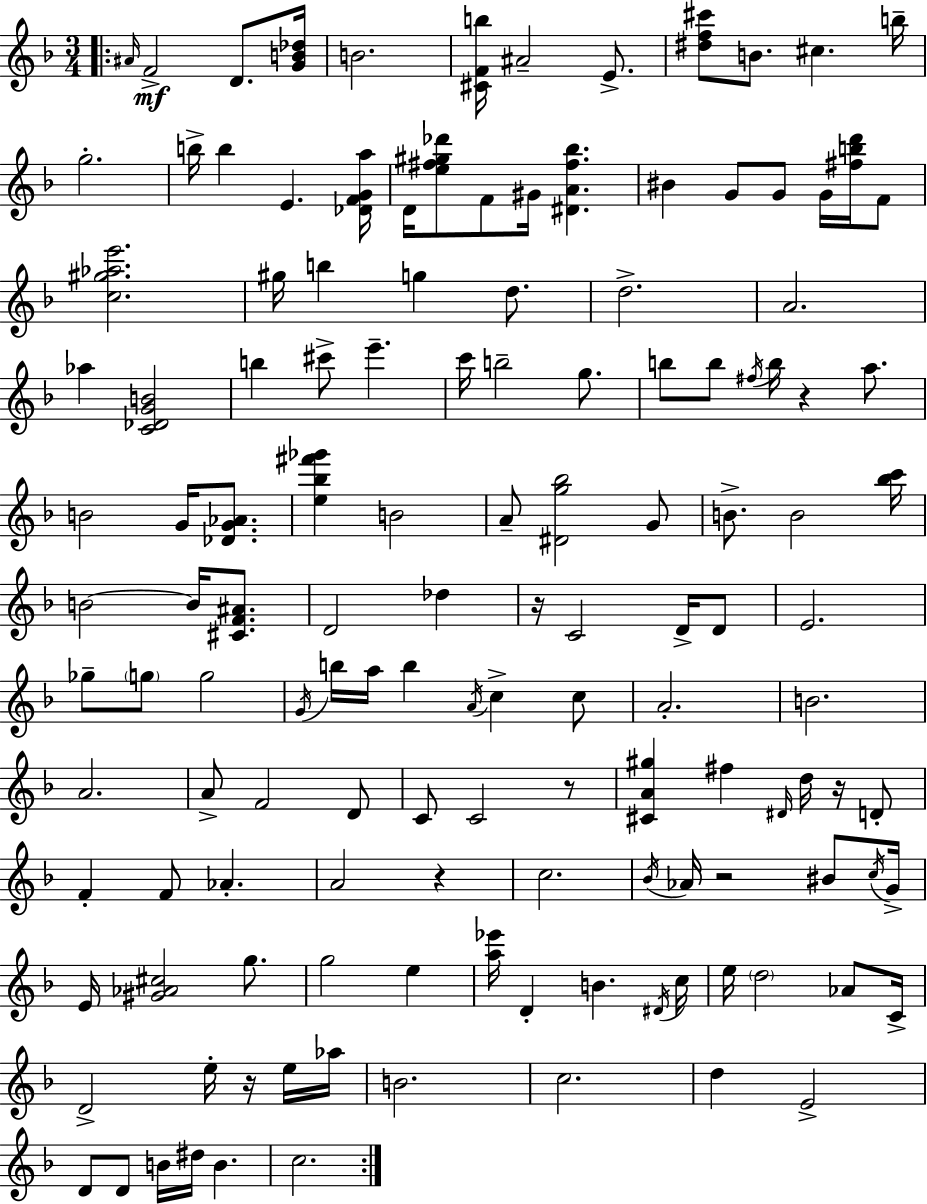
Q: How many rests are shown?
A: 7